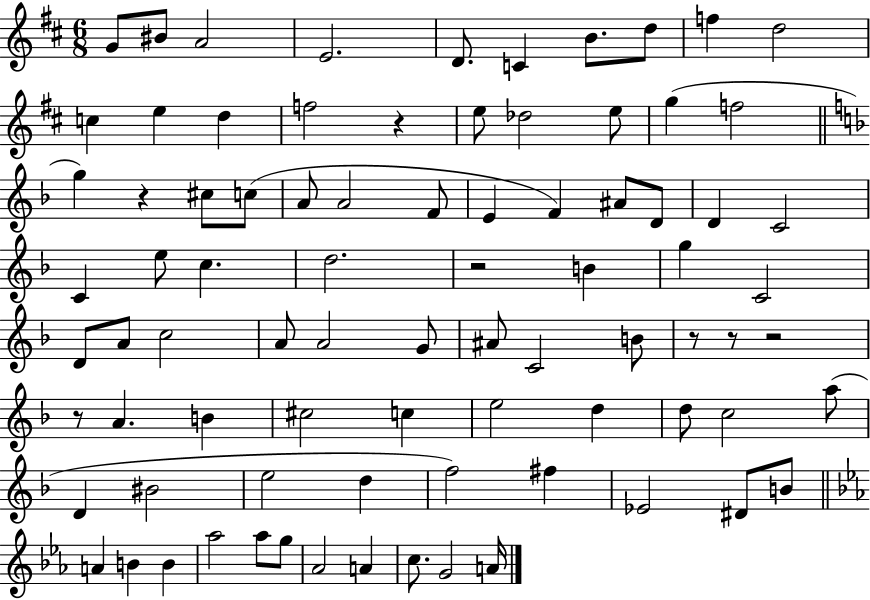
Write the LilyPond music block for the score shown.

{
  \clef treble
  \numericTimeSignature
  \time 6/8
  \key d \major
  g'8 bis'8 a'2 | e'2. | d'8. c'4 b'8. d''8 | f''4 d''2 | \break c''4 e''4 d''4 | f''2 r4 | e''8 des''2 e''8 | g''4( f''2 | \break \bar "||" \break \key d \minor g''4) r4 cis''8 c''8( | a'8 a'2 f'8 | e'4 f'4) ais'8 d'8 | d'4 c'2 | \break c'4 e''8 c''4. | d''2. | r2 b'4 | g''4 c'2 | \break d'8 a'8 c''2 | a'8 a'2 g'8 | ais'8 c'2 b'8 | r8 r8 r2 | \break r8 a'4. b'4 | cis''2 c''4 | e''2 d''4 | d''8 c''2 a''8( | \break d'4 bis'2 | e''2 d''4 | f''2) fis''4 | ees'2 dis'8 b'8 | \break \bar "||" \break \key ees \major a'4 b'4 b'4 | aes''2 aes''8 g''8 | aes'2 a'4 | c''8. g'2 a'16 | \break \bar "|."
}